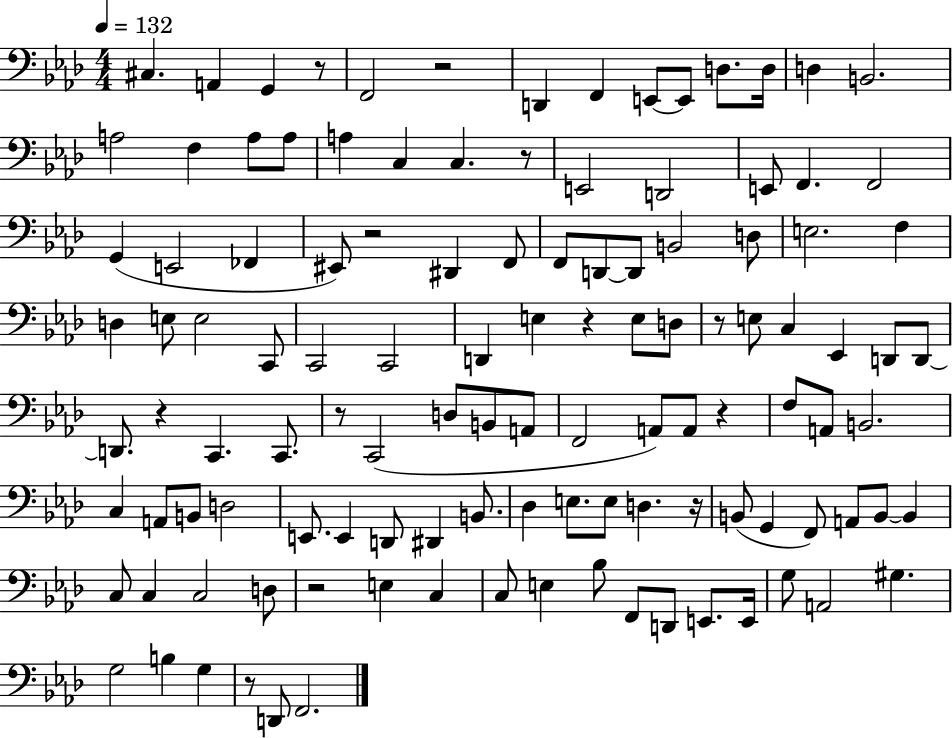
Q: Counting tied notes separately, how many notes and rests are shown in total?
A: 117